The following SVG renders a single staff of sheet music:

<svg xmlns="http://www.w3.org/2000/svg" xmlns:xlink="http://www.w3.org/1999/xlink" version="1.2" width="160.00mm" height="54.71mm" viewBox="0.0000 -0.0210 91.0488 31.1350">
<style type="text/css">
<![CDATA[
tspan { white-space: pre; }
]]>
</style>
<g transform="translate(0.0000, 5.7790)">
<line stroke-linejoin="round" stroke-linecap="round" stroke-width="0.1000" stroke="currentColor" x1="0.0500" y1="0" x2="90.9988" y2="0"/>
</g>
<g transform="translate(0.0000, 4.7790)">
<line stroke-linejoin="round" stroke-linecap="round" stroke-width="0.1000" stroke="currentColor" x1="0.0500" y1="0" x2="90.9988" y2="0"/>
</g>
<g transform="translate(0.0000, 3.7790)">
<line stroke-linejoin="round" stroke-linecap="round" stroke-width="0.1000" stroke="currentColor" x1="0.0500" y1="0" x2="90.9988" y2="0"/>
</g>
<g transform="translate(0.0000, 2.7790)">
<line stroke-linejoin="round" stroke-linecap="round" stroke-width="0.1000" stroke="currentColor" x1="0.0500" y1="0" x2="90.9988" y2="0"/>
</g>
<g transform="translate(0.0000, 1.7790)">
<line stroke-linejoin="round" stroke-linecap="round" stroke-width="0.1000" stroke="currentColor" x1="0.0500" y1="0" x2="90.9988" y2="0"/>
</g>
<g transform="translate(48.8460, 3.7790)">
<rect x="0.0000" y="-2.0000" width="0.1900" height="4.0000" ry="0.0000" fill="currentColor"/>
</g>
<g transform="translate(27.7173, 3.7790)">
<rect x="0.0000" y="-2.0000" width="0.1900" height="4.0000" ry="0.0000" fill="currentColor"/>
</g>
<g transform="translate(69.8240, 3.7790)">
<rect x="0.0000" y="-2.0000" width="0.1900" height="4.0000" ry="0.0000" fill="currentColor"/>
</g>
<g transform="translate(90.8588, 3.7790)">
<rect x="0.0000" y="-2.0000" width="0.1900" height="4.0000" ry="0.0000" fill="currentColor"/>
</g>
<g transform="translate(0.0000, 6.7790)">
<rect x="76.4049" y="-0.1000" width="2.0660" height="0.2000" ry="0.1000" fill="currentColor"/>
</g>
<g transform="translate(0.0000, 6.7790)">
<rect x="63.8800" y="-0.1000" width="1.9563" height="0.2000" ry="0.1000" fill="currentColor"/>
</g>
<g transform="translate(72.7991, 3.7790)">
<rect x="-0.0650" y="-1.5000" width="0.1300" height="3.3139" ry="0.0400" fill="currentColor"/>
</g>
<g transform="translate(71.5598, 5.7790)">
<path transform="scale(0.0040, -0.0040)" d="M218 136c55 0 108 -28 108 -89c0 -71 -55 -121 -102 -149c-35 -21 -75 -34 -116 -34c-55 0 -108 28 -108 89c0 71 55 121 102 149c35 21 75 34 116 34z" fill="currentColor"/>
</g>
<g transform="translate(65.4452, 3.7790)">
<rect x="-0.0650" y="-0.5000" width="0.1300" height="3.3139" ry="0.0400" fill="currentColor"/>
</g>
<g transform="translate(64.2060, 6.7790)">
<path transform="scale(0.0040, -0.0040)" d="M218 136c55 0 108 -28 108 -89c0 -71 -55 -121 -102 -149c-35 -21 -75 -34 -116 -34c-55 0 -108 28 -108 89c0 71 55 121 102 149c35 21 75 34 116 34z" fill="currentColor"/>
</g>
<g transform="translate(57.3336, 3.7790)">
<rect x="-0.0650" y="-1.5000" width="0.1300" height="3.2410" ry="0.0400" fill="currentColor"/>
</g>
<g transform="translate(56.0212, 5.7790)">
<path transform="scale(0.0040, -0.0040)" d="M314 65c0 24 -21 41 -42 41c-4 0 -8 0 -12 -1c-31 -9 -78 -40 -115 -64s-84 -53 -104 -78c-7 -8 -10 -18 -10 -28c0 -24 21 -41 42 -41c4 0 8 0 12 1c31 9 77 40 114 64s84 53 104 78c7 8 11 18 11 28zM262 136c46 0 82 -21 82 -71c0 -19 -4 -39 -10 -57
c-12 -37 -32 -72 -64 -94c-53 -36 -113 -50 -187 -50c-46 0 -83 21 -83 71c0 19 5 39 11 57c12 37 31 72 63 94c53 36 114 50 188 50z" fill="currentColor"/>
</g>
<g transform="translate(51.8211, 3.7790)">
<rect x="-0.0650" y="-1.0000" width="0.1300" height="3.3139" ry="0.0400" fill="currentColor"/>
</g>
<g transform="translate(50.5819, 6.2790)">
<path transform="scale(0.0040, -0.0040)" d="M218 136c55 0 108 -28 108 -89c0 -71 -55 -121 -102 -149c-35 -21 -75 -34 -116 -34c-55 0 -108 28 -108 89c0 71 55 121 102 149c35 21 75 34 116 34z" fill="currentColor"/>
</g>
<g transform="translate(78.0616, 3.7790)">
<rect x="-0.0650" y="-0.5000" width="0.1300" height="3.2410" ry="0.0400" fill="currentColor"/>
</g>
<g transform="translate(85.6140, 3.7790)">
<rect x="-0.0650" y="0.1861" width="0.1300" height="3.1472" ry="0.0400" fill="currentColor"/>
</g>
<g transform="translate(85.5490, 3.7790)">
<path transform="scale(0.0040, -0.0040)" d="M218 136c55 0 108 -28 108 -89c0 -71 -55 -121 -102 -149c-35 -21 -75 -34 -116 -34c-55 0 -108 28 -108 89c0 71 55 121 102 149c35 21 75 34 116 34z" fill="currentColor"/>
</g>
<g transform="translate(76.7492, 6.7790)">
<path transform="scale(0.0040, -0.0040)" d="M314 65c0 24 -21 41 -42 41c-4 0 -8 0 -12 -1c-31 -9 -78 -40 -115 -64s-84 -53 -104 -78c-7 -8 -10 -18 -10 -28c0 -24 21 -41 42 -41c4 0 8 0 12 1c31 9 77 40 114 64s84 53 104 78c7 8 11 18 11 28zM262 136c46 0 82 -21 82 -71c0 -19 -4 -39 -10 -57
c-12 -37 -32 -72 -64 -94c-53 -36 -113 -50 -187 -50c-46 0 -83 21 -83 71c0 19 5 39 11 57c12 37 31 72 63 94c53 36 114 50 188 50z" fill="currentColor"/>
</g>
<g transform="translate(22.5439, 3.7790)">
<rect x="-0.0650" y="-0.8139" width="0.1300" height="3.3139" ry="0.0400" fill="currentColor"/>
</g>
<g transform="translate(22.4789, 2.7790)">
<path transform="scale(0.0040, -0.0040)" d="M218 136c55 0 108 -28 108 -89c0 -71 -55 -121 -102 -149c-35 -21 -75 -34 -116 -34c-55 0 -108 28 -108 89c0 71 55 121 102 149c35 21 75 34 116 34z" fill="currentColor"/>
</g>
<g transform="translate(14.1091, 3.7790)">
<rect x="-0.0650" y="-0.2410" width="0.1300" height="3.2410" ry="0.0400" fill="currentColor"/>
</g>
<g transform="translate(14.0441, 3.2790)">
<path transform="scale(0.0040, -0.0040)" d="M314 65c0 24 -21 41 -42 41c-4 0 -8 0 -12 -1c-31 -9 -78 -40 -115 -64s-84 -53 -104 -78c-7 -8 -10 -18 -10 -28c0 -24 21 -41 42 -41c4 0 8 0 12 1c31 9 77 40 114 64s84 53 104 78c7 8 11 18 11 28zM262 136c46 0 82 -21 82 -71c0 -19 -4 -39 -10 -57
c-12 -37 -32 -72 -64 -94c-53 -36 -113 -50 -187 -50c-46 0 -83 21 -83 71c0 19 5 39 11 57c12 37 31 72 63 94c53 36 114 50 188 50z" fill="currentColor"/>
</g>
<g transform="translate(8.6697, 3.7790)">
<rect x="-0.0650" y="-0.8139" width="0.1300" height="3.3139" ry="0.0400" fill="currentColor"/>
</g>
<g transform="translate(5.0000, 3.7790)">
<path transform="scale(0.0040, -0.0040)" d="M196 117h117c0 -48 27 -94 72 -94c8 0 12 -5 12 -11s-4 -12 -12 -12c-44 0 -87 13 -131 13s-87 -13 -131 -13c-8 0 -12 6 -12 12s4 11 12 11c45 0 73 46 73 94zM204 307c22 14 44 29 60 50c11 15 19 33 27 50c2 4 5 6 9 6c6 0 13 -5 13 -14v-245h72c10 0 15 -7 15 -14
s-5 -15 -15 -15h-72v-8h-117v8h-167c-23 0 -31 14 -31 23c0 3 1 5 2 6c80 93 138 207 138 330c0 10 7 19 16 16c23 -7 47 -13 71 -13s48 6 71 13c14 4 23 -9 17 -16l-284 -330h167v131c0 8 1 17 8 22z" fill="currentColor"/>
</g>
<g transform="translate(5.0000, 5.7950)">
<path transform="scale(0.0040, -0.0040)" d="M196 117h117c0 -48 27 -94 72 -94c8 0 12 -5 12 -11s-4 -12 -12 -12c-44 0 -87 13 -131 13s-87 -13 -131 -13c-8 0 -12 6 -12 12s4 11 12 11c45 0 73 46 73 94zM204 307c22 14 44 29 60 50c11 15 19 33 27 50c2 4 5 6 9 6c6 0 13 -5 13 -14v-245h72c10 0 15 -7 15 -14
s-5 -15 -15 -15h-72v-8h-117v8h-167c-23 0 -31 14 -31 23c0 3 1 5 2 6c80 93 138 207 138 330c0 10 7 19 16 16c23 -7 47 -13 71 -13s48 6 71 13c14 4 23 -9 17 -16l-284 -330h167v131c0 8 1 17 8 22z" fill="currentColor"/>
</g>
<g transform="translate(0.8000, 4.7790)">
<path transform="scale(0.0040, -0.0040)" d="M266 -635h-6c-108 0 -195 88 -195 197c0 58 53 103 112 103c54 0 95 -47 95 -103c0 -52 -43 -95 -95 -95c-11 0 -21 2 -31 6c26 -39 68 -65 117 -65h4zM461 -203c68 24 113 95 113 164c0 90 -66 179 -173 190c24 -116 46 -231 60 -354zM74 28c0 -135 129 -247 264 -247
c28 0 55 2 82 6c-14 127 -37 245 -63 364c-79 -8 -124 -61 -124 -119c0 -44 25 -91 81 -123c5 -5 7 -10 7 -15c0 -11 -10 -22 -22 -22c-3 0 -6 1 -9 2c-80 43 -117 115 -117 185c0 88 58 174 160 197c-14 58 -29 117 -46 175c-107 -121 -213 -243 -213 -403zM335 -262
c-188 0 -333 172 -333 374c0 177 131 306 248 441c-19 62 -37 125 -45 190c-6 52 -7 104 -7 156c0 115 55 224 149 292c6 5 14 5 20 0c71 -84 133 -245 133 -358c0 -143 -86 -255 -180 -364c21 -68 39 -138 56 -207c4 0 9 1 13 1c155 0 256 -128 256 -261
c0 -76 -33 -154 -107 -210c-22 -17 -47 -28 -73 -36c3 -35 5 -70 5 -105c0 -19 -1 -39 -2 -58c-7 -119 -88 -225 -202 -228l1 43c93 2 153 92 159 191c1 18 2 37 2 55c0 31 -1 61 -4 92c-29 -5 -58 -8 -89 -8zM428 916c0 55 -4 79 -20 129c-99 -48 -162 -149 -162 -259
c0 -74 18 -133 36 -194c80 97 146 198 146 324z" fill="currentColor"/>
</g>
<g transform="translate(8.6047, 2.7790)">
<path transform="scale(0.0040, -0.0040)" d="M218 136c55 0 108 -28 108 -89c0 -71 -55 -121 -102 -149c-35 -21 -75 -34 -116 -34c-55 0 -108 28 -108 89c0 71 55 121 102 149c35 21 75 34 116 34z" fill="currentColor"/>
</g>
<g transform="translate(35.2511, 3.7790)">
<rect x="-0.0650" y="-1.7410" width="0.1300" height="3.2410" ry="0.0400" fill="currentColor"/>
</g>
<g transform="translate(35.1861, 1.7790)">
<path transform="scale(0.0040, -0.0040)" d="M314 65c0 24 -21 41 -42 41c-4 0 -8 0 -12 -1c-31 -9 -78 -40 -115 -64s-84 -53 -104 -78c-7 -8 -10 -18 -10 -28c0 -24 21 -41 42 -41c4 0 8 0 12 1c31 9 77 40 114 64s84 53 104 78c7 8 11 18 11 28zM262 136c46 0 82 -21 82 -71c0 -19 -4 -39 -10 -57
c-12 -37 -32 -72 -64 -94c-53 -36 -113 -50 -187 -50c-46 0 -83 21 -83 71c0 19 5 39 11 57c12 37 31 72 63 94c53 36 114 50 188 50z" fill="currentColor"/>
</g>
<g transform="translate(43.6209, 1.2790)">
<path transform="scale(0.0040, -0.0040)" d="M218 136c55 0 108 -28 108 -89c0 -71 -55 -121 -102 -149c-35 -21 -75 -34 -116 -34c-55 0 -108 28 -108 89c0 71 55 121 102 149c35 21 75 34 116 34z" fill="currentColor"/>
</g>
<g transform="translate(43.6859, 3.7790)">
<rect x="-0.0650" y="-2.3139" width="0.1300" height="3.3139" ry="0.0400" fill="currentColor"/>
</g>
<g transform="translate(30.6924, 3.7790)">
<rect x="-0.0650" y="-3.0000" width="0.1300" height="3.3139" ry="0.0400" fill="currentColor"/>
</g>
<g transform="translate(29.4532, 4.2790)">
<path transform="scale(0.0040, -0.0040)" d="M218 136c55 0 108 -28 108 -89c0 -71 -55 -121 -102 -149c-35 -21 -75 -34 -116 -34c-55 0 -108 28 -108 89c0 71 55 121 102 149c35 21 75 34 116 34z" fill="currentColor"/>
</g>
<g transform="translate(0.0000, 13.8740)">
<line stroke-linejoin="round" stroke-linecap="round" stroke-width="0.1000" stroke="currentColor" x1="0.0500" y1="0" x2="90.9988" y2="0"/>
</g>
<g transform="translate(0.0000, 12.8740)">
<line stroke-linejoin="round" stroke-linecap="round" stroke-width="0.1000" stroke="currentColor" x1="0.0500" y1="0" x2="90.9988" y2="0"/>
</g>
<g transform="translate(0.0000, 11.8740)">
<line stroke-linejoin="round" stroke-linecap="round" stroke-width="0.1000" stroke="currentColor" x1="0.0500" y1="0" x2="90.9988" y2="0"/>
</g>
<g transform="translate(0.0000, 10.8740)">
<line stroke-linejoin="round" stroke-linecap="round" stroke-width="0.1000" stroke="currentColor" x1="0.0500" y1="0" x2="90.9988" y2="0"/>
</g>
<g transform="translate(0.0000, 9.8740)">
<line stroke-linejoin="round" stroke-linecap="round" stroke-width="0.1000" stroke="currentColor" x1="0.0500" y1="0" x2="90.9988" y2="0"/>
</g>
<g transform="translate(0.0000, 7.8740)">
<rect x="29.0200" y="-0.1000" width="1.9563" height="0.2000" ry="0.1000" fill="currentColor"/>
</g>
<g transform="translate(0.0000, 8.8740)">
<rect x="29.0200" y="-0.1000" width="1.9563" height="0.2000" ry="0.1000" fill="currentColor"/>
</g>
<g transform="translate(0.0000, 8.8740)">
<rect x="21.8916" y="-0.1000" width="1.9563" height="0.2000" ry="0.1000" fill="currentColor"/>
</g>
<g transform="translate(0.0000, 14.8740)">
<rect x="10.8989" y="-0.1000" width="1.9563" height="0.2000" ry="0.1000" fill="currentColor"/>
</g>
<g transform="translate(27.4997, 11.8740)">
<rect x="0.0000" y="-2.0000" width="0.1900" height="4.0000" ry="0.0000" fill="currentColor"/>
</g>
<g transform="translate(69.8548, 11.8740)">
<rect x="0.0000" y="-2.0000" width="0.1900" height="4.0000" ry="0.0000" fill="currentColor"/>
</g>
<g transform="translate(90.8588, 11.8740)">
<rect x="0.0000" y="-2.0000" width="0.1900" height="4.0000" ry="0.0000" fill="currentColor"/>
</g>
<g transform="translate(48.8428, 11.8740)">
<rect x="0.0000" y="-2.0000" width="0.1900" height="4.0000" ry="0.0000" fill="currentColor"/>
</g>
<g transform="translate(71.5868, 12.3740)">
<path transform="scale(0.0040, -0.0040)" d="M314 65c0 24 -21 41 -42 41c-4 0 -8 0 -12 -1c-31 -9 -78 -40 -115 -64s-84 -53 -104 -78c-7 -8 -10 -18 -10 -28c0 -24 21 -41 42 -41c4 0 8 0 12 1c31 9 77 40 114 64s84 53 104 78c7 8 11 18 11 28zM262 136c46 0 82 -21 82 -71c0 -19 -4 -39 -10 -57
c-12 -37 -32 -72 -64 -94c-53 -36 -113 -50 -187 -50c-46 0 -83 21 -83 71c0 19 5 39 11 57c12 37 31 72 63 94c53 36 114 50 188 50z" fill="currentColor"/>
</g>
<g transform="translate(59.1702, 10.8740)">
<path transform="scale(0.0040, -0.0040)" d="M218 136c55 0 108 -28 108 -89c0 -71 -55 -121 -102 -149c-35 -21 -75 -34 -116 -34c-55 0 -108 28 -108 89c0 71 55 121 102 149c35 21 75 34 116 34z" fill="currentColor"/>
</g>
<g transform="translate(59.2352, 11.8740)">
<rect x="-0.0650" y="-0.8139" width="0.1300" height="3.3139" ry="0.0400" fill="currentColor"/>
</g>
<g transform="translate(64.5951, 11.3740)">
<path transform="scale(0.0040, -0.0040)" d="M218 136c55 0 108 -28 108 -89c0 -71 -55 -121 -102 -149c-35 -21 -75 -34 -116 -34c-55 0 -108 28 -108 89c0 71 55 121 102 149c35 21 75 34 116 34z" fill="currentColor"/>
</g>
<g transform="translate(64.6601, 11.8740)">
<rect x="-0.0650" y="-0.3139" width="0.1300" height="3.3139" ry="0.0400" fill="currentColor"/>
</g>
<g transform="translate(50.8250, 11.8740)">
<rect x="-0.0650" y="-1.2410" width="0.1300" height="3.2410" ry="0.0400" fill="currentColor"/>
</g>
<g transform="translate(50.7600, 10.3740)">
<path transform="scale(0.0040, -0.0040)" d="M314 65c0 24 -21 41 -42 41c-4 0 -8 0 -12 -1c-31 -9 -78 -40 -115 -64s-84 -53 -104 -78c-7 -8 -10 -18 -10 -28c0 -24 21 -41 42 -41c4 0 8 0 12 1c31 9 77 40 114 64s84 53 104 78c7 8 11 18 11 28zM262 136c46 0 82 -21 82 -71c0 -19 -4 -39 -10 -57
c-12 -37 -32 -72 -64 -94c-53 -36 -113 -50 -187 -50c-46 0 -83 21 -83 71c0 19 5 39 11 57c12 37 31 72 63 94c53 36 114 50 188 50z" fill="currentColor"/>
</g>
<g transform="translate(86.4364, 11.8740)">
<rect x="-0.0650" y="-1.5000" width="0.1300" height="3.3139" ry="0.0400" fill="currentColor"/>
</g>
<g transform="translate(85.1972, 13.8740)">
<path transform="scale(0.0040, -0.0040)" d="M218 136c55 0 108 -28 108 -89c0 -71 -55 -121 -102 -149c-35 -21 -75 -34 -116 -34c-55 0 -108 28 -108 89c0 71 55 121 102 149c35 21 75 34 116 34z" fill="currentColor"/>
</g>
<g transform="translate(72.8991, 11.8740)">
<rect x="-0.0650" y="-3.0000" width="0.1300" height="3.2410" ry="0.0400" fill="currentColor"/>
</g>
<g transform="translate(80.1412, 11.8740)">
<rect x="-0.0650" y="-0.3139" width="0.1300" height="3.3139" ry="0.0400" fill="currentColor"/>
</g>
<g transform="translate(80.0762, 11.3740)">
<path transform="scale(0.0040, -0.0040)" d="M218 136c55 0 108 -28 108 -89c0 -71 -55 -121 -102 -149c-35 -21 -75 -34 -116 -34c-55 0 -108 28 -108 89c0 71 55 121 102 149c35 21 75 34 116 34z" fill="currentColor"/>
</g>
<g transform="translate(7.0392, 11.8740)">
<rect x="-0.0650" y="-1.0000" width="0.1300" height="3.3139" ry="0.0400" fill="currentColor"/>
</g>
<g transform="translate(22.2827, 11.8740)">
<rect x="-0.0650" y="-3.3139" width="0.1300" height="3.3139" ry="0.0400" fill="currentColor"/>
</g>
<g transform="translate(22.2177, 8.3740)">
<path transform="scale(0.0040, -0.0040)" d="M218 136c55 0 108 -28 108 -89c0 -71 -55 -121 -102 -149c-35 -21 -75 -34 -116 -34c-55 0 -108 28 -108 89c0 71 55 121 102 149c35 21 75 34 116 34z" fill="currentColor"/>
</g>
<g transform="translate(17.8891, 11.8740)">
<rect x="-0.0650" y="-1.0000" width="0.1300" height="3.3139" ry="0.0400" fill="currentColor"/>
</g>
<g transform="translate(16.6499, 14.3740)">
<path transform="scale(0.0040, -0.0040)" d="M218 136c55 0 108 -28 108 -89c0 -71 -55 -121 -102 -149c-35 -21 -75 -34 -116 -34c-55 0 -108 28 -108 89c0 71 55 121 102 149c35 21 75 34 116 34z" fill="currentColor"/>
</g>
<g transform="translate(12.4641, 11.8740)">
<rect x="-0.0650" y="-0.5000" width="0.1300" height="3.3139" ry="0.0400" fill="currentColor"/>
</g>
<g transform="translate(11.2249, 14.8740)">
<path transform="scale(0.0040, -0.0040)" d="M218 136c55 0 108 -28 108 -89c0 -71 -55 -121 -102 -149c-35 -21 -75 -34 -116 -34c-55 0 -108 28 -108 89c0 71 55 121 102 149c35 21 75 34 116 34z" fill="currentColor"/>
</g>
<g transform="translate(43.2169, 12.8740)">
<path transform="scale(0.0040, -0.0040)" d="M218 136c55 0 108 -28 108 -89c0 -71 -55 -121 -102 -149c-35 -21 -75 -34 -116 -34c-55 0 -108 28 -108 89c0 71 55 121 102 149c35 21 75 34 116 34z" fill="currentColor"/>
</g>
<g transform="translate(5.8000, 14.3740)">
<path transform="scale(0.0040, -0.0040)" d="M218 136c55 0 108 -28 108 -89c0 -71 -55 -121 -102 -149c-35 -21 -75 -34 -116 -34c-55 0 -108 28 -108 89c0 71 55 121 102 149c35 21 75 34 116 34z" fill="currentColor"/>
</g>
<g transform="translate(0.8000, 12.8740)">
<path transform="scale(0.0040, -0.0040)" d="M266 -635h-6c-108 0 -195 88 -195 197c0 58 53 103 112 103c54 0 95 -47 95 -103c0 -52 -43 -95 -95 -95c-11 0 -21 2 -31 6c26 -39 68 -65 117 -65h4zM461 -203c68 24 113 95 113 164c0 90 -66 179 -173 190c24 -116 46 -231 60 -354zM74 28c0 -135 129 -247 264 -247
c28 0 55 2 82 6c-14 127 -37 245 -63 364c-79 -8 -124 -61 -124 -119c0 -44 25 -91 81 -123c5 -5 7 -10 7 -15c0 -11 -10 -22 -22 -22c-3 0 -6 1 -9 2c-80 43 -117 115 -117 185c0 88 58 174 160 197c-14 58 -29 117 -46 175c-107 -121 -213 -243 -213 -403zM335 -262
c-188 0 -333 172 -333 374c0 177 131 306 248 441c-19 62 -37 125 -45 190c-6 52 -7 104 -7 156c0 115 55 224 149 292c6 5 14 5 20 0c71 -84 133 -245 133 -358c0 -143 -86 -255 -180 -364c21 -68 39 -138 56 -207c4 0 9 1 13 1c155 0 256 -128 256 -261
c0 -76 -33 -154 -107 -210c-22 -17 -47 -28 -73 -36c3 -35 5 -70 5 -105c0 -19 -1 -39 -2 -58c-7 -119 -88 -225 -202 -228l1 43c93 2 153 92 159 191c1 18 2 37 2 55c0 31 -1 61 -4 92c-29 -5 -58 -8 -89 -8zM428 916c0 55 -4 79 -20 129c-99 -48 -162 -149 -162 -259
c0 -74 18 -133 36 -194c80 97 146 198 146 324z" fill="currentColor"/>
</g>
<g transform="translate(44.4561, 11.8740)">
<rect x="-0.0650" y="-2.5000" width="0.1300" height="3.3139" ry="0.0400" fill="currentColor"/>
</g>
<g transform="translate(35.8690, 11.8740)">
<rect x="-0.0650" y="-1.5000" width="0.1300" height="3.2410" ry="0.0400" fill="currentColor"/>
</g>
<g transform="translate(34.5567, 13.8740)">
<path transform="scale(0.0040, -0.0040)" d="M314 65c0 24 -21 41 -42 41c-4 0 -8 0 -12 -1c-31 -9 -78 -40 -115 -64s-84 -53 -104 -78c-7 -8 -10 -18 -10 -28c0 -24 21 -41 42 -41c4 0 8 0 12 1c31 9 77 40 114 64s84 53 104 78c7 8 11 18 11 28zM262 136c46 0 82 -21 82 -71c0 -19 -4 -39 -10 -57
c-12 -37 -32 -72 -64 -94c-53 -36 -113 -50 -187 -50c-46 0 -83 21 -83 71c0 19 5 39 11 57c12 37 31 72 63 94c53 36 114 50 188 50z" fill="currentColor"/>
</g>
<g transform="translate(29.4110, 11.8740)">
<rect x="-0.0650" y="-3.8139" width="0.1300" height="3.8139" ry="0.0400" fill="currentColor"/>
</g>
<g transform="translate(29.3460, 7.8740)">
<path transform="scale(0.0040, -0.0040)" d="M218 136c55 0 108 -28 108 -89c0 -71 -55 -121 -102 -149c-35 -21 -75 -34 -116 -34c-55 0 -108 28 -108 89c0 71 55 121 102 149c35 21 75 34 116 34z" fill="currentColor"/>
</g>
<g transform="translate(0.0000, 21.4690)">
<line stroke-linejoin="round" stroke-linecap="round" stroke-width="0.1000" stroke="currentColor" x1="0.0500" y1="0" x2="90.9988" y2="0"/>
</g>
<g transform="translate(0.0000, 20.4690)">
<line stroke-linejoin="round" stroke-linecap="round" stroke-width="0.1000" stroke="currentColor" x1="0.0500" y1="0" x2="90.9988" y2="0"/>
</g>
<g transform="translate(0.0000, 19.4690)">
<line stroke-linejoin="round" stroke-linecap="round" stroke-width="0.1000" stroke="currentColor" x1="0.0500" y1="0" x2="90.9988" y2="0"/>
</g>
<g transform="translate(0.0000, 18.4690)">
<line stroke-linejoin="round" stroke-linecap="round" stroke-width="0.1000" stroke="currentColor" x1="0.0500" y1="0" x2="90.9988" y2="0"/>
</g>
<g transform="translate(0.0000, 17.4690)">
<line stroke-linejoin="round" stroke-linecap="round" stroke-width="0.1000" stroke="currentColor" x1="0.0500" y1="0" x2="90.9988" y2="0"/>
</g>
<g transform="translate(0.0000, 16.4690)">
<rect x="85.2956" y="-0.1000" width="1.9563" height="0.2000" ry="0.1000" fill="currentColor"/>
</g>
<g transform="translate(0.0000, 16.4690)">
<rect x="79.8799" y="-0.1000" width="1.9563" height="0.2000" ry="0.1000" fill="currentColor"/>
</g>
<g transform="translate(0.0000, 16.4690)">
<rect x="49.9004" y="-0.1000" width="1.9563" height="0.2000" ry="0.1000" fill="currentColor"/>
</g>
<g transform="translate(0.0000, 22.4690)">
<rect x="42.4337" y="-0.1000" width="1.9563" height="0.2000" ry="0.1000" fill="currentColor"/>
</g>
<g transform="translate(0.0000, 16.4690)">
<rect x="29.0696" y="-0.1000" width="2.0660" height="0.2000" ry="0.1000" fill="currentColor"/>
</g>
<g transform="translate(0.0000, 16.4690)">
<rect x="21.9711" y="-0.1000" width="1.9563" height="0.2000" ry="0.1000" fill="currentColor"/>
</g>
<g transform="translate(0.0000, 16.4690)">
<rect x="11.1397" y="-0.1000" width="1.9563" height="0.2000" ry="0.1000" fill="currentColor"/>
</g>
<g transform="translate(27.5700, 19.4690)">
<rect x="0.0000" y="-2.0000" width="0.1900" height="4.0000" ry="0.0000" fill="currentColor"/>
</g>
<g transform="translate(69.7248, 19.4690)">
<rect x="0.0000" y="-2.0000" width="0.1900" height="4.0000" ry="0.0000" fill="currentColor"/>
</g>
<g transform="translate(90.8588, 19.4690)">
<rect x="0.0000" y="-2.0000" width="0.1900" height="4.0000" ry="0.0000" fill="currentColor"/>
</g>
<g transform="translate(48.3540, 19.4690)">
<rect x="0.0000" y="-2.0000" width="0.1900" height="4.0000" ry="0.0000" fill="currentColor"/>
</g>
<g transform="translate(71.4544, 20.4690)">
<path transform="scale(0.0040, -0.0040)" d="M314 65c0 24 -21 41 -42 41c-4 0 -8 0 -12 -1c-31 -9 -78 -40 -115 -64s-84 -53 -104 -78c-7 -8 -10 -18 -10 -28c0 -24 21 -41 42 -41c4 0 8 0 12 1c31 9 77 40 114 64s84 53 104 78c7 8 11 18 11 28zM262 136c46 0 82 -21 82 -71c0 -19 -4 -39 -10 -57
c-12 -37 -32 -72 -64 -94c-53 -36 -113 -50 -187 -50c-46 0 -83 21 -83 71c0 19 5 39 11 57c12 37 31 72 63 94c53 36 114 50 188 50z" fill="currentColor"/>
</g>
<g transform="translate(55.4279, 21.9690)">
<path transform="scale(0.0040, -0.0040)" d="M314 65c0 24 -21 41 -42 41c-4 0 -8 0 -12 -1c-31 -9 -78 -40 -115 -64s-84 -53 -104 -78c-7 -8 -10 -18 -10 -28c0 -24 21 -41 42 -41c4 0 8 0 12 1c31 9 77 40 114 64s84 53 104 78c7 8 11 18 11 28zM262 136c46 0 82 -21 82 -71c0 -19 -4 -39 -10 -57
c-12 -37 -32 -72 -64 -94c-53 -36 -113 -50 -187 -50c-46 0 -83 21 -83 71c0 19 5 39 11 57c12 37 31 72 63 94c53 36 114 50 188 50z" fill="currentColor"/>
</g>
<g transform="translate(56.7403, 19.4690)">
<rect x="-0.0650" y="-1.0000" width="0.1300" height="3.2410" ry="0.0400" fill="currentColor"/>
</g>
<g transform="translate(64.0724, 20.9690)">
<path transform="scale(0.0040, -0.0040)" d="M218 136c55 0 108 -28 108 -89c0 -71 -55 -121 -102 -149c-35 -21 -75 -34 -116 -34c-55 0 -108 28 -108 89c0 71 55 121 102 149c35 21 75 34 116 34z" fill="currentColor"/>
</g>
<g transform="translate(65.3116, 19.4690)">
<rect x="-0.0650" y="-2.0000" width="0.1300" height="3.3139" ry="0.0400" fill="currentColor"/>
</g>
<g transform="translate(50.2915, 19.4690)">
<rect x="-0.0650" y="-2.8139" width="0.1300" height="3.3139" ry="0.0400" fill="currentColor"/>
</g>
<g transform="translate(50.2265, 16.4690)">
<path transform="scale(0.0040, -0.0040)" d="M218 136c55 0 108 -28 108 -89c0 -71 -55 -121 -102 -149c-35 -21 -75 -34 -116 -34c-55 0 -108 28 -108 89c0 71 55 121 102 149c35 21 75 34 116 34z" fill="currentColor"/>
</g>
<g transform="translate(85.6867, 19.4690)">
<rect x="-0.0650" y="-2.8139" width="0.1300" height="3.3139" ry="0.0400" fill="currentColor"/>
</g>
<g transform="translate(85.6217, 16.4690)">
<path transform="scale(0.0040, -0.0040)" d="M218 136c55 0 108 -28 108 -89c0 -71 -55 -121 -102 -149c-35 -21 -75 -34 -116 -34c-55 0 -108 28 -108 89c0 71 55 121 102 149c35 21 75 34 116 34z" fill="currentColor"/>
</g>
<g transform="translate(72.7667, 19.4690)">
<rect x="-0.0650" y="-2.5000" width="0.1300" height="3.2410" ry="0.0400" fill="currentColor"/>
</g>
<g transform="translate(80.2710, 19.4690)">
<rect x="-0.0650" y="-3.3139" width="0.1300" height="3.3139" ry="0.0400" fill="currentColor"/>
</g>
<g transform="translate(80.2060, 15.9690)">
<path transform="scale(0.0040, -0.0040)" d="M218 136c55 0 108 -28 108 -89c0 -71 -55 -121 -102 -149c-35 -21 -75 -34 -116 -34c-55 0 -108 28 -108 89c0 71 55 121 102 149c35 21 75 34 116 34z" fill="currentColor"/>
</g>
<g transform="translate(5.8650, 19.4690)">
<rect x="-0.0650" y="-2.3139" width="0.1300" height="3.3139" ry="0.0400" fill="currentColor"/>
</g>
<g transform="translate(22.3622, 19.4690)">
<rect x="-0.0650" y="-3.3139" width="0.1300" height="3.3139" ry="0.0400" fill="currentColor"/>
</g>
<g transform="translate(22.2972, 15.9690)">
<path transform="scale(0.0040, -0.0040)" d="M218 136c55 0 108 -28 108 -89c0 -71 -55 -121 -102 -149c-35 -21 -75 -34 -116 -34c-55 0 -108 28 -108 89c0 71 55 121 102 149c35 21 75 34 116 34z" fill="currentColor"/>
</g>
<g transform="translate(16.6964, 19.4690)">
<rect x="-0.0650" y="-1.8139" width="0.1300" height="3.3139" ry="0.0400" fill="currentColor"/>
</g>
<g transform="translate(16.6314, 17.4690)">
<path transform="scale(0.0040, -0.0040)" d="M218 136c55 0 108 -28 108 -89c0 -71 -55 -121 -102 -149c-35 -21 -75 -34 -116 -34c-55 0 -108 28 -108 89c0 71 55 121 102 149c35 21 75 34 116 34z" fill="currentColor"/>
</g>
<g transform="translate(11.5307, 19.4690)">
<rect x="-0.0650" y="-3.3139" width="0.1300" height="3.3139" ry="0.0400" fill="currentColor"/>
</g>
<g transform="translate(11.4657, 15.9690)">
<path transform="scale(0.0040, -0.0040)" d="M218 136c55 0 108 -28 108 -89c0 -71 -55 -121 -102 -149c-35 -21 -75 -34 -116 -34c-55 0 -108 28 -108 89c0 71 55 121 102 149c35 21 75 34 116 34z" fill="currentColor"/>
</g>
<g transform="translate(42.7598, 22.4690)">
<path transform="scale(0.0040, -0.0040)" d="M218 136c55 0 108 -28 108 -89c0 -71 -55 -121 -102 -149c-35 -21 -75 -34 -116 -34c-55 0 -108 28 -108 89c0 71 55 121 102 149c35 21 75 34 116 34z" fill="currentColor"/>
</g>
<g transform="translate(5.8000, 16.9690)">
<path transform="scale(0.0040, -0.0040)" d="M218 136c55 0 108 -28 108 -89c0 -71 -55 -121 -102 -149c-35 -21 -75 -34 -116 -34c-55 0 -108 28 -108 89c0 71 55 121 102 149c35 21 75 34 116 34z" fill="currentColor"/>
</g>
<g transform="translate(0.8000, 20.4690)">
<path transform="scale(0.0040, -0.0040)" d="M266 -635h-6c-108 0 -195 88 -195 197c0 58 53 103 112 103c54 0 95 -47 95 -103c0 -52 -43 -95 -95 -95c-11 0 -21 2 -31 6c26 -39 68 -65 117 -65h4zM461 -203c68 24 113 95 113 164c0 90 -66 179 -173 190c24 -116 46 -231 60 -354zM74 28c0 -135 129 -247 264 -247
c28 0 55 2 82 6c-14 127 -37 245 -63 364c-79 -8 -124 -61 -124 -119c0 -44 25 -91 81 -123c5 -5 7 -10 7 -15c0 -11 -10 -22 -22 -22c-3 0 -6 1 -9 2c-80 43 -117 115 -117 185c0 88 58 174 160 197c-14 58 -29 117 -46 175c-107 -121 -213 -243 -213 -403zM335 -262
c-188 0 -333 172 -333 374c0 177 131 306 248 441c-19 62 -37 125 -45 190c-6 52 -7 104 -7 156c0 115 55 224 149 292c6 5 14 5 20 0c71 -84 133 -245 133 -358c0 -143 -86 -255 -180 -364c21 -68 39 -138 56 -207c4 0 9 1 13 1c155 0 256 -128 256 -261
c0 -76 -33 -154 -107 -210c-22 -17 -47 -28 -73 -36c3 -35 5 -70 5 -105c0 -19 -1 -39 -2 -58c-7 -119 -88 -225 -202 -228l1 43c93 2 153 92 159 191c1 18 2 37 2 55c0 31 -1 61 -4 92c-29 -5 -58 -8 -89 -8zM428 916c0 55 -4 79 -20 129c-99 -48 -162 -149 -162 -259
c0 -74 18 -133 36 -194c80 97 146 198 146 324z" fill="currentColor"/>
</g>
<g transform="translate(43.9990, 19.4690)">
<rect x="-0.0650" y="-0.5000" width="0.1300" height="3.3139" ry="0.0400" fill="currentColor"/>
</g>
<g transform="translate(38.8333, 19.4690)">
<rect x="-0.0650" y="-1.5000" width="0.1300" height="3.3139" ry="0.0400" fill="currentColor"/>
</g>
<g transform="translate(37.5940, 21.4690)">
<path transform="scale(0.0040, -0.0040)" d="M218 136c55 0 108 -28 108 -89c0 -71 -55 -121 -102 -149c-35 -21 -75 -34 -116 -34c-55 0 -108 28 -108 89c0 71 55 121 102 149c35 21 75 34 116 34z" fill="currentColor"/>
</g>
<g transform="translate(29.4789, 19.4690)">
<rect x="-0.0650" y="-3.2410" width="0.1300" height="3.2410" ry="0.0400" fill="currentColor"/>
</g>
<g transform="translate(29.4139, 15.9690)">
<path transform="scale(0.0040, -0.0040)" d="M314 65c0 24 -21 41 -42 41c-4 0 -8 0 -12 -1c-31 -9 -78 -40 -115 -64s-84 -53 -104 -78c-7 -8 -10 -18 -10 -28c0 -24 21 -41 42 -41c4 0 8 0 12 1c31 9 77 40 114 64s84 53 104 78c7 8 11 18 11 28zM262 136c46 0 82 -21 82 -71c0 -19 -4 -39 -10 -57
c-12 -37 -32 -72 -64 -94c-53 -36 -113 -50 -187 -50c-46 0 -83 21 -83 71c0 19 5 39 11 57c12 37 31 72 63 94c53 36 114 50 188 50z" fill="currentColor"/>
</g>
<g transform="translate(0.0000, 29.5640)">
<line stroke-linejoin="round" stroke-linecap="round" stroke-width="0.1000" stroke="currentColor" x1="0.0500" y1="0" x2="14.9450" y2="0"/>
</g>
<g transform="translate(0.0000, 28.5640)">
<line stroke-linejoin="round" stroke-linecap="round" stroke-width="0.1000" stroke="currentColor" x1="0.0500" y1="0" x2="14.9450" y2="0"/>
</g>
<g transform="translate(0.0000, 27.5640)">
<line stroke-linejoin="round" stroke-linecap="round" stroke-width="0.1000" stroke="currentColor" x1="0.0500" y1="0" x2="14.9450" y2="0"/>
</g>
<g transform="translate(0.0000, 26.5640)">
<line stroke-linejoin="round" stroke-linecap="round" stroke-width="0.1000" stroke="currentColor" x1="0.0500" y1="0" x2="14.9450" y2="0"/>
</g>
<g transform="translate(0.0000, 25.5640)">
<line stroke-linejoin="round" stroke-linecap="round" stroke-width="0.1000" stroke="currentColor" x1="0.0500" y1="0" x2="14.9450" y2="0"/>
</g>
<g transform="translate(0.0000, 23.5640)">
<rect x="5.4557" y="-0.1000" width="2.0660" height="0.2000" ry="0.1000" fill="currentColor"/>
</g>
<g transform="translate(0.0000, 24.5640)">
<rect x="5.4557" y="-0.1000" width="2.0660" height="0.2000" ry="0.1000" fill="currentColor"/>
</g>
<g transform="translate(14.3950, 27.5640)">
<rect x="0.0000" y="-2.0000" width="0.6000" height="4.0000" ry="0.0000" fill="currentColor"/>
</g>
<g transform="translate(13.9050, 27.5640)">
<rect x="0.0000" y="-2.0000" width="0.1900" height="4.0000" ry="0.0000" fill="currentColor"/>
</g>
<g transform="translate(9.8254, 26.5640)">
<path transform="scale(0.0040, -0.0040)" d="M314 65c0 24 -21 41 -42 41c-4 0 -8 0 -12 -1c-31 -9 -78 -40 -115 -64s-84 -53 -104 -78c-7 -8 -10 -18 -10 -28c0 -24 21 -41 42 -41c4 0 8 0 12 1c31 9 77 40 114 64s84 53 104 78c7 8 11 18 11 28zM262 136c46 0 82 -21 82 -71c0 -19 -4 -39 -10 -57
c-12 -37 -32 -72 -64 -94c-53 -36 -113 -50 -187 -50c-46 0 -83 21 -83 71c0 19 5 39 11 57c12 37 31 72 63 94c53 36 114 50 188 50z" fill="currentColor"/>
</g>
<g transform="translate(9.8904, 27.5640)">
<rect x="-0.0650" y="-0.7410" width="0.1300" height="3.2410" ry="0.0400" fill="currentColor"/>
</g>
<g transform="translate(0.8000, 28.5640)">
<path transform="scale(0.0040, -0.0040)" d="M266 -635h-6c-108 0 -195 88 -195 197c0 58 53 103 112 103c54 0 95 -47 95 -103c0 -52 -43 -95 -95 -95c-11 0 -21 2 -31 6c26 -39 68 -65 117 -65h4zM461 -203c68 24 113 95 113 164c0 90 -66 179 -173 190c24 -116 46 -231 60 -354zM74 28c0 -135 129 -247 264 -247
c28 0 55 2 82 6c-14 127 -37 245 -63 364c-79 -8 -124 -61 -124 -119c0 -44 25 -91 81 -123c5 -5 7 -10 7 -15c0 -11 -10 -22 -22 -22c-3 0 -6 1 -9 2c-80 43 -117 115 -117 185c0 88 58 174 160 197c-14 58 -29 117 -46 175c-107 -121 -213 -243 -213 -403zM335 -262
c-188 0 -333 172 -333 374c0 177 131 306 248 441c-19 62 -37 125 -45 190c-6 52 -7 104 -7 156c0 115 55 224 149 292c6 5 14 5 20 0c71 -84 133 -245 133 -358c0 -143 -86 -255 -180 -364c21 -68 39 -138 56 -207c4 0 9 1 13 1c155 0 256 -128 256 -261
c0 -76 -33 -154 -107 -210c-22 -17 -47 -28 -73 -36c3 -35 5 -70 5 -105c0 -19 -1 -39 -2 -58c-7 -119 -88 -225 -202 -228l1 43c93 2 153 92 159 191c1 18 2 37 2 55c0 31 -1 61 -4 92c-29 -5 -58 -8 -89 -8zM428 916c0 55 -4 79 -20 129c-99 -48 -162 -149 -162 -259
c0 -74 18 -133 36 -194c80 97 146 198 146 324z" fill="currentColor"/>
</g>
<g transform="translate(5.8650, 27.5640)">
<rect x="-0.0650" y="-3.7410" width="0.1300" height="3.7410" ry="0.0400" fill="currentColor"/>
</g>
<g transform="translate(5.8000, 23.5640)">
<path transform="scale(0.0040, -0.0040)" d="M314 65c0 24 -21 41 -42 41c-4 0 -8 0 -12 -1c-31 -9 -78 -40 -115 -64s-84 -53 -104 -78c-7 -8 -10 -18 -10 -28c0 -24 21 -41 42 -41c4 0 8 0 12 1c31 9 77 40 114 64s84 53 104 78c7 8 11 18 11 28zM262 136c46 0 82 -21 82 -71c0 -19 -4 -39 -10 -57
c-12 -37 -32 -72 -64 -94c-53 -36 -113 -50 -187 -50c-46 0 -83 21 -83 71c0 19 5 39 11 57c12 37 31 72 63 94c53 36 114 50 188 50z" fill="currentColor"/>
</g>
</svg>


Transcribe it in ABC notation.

X:1
T:
M:4/4
L:1/8
K:C
d2 c4 d2 | A2 f4 g2 | D2 E4 C2 | E2 C4 B2 |
D2 C2 D2 b2 | c'2 E4 G2 | e4 d2 c2 | A4 c2 E2 |
g2 b2 f2 b2 | b4 E2 C2 | a2 D4 F2 | G4 b2 a2 |
c'4 d4 |]